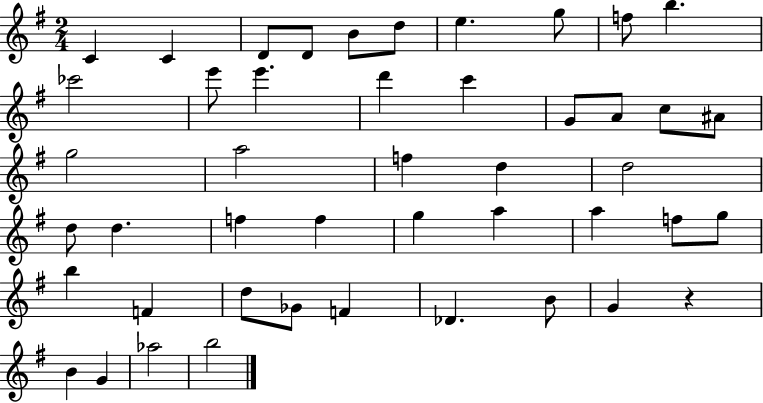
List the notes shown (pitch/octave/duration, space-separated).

C4/q C4/q D4/e D4/e B4/e D5/e E5/q. G5/e F5/e B5/q. Cb6/h E6/e E6/q. D6/q C6/q G4/e A4/e C5/e A#4/e G5/h A5/h F5/q D5/q D5/h D5/e D5/q. F5/q F5/q G5/q A5/q A5/q F5/e G5/e B5/q F4/q D5/e Gb4/e F4/q Db4/q. B4/e G4/q R/q B4/q G4/q Ab5/h B5/h